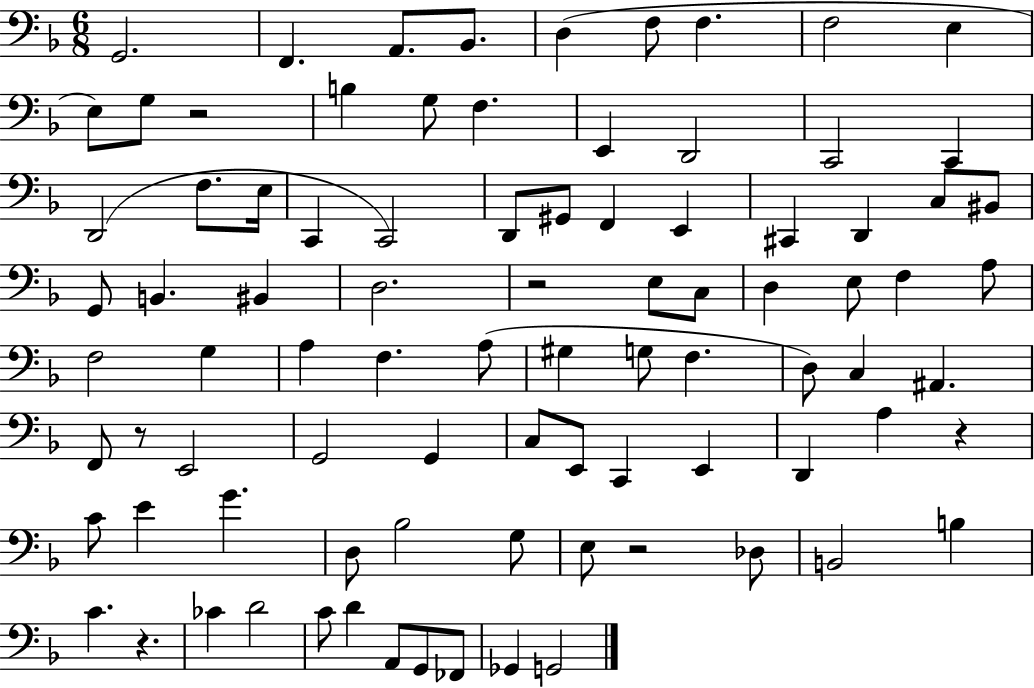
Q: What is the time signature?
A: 6/8